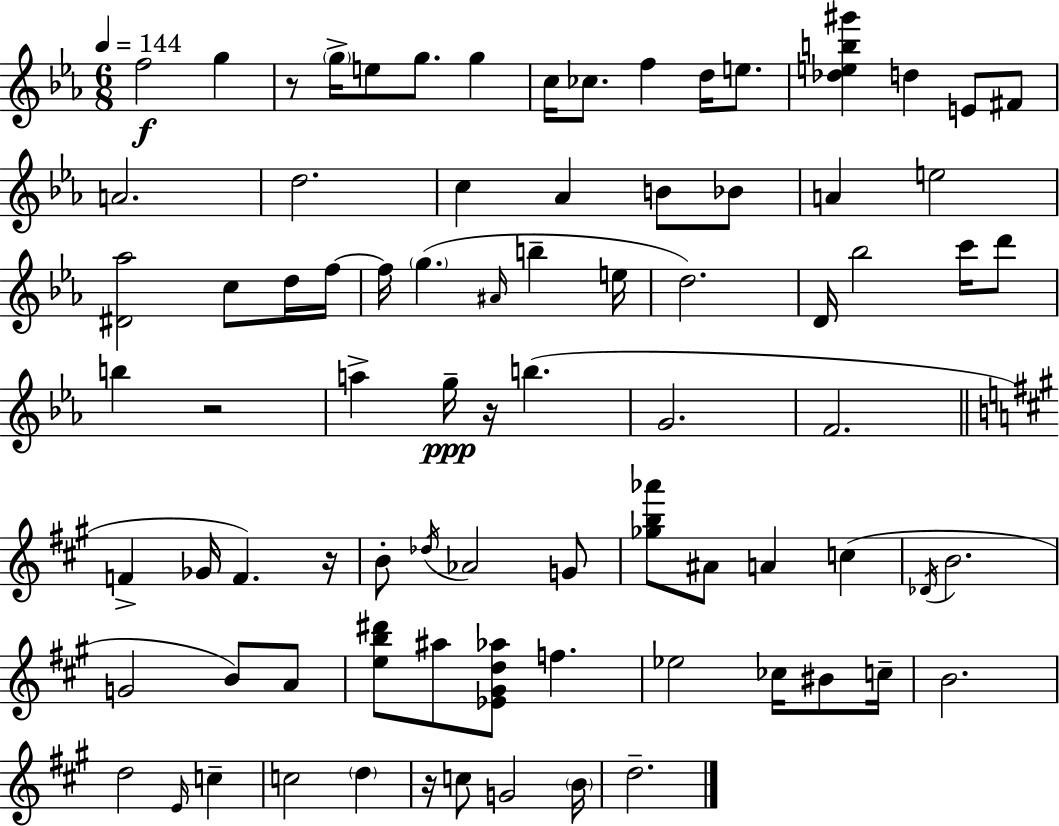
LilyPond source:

{
  \clef treble
  \numericTimeSignature
  \time 6/8
  \key ees \major
  \tempo 4 = 144
  f''2\f g''4 | r8 \parenthesize g''16-> e''8 g''8. g''4 | c''16 ces''8. f''4 d''16 e''8. | <des'' e'' b'' gis'''>4 d''4 e'8 fis'8 | \break a'2. | d''2. | c''4 aes'4 b'8 bes'8 | a'4 e''2 | \break <dis' aes''>2 c''8 d''16 f''16~ | f''16 \parenthesize g''4.( \grace { ais'16 } b''4-- e''16 | d''2.) | d'16 bes''2 c'''16 d'''8 | \break b''4 r2 | a''4-> g''16--\ppp r16 b''4.( | g'2. | f'2. | \break \bar "||" \break \key a \major f'4-> ges'16 f'4.) r16 | b'8-. \acciaccatura { des''16 } aes'2 g'8 | <ges'' b'' aes'''>8 ais'8 a'4 c''4( | \acciaccatura { des'16 } b'2. | \break g'2 b'8) a'8 | <e'' b'' dis'''>8 ais''8 <ees' gis' d'' aes''>8 f''4. | ees''2 ces''16 bis'8 c''16-- | b'2. | \break d''2 \grace { e'16 } c''4-- | c''2 \parenthesize d''4 | r16 c''8 g'2 \parenthesize b'16 | d''2.-- | \break \bar "|."
}